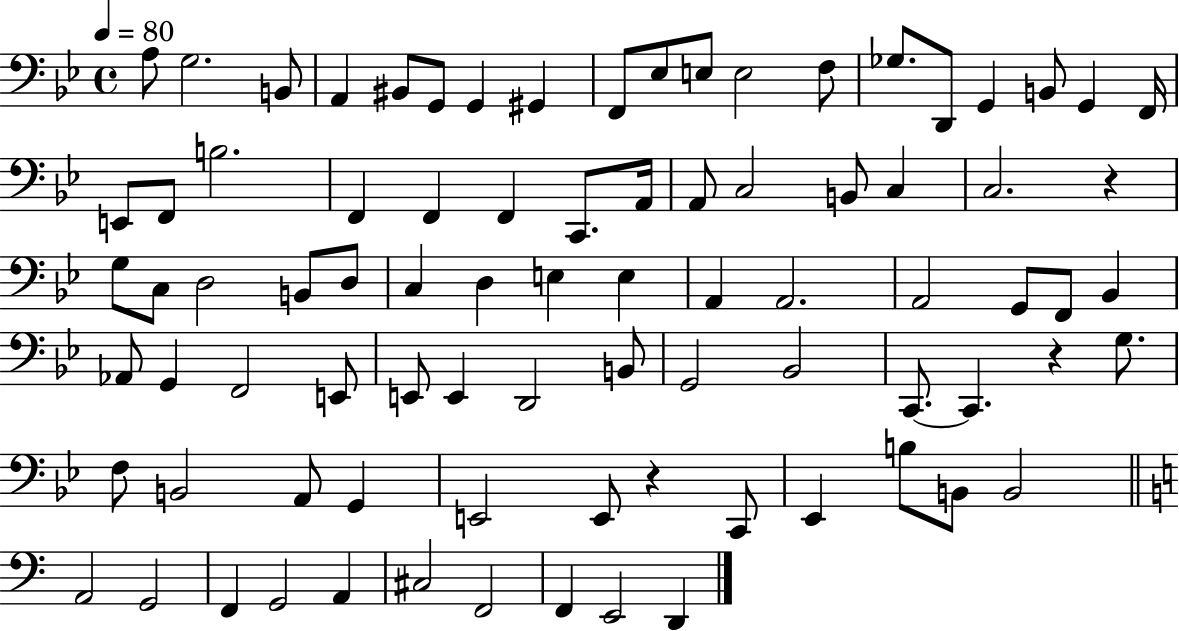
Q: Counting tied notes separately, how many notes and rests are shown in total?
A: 84